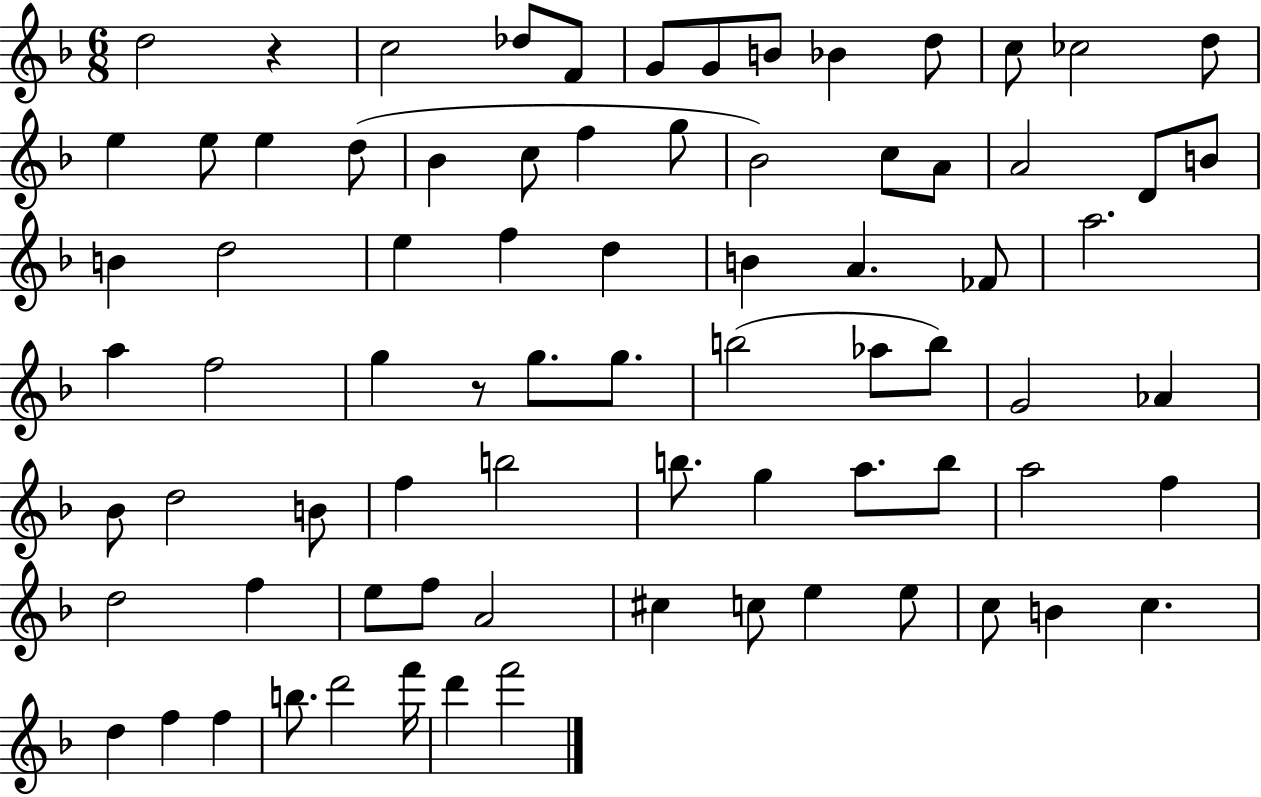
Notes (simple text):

D5/h R/q C5/h Db5/e F4/e G4/e G4/e B4/e Bb4/q D5/e C5/e Cb5/h D5/e E5/q E5/e E5/q D5/e Bb4/q C5/e F5/q G5/e Bb4/h C5/e A4/e A4/h D4/e B4/e B4/q D5/h E5/q F5/q D5/q B4/q A4/q. Fb4/e A5/h. A5/q F5/h G5/q R/e G5/e. G5/e. B5/h Ab5/e B5/e G4/h Ab4/q Bb4/e D5/h B4/e F5/q B5/h B5/e. G5/q A5/e. B5/e A5/h F5/q D5/h F5/q E5/e F5/e A4/h C#5/q C5/e E5/q E5/e C5/e B4/q C5/q. D5/q F5/q F5/q B5/e. D6/h F6/s D6/q F6/h